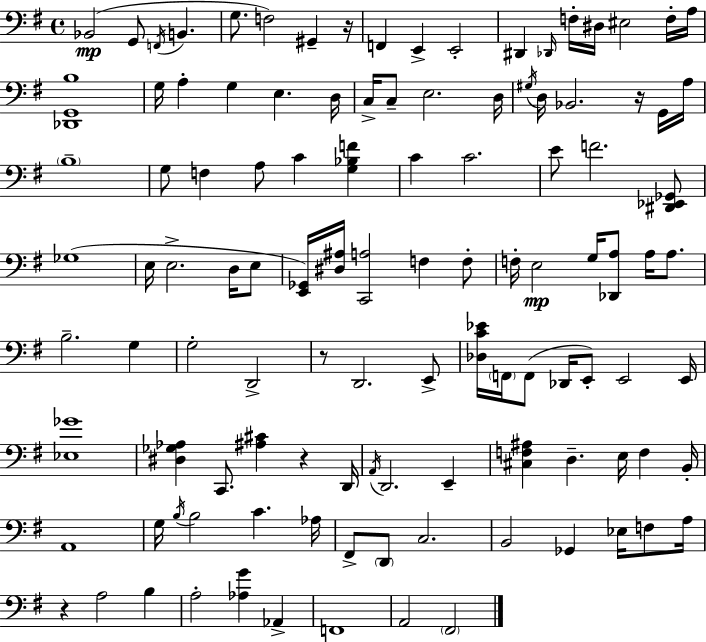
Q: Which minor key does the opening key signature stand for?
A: E minor